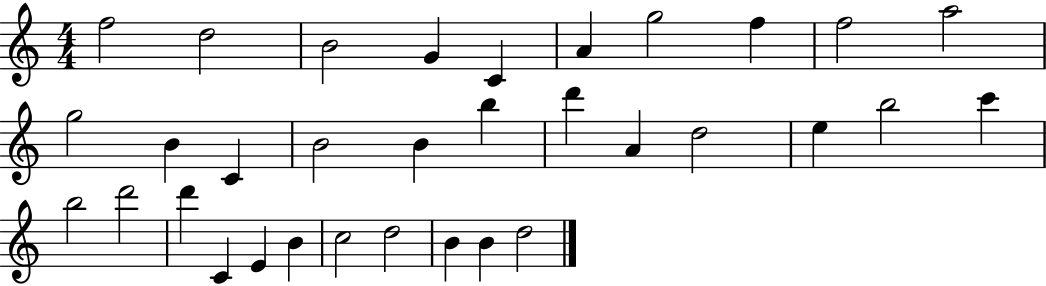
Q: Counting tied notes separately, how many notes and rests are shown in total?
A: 33